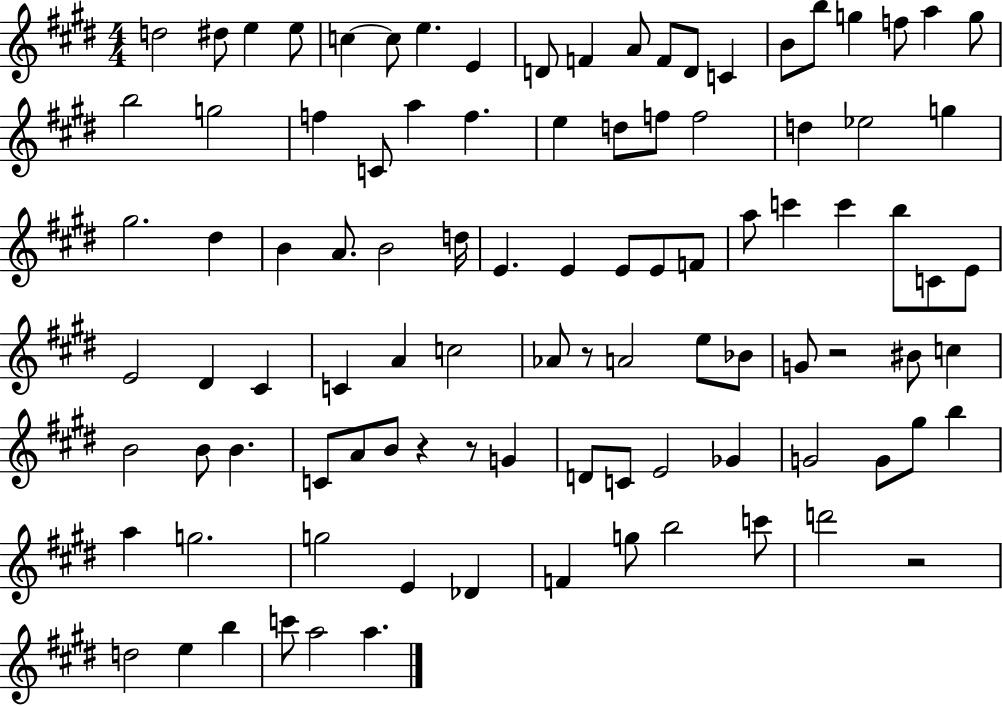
X:1
T:
M:4/4
L:1/8
K:E
=d4 ^d e2 e | =c2- =c e3 E2 | =D =F2 A =F =D =C2 | B b =g2 =f a2 =g |
b4 =g4 | =f2 =C a2 =f3 | e2 =d =f =f4 | =d2 _e4 =g2 |
g6 d2 | B2 A3/2 B4 =d/2 | E3 E2 E E =F | a =c'2 =c'2 b =C E |
E4 D2 C2 | =C2 A2 =c4 | _A z =A4 e _B | =G z4 ^B =c2 |
B4 B B3 | =C A B z2 z =G2 | =D =C E4 _G2 | =G4 =G ^g b2 |
a2 =g6 | =g4 E2 _D2 | =F2 =g b4 =c' | =d'4 z4 |
=d4 e2 b2 | =c' a4 a3 |]